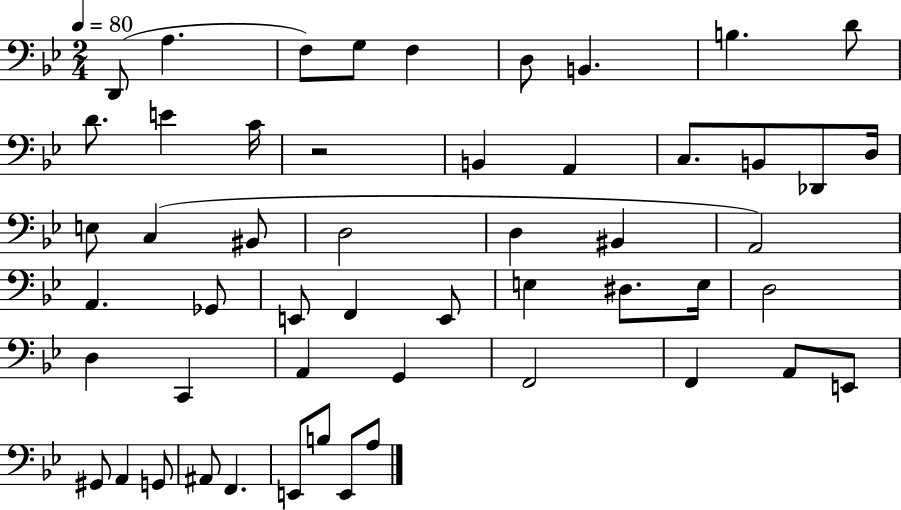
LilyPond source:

{
  \clef bass
  \numericTimeSignature
  \time 2/4
  \key bes \major
  \tempo 4 = 80
  d,8( a4. | f8) g8 f4 | d8 b,4. | b4. d'8 | \break d'8. e'4 c'16 | r2 | b,4 a,4 | c8. b,8 des,8 d16 | \break e8 c4( bis,8 | d2 | d4 bis,4 | a,2) | \break a,4. ges,8 | e,8 f,4 e,8 | e4 dis8. e16 | d2 | \break d4 c,4 | a,4 g,4 | f,2 | f,4 a,8 e,8 | \break gis,8 a,4 g,8 | ais,8 f,4. | e,8 b8 e,8 a8 | \bar "|."
}